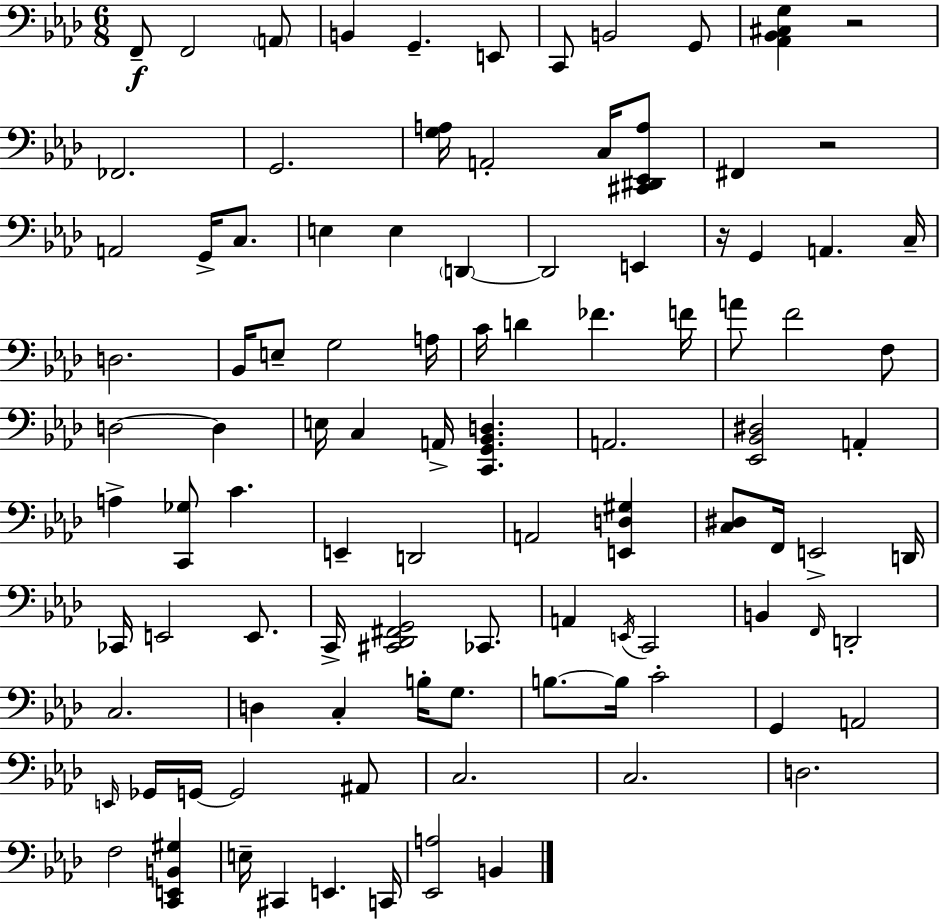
{
  \clef bass
  \numericTimeSignature
  \time 6/8
  \key f \minor
  f,8--\f f,2 \parenthesize a,8 | b,4 g,4.-- e,8 | c,8 b,2 g,8 | <aes, bes, cis g>4 r2 | \break fes,2. | g,2. | <g a>16 a,2-. c16 <cis, dis, ees, a>8 | fis,4 r2 | \break a,2 g,16-> c8. | e4 e4 \parenthesize d,4~ | d,2 e,4 | r16 g,4 a,4. c16-- | \break d2. | bes,16 e8-- g2 a16 | c'16 d'4 fes'4. f'16 | a'8 f'2 f8 | \break d2~ d4 | e16 c4 a,16-> <c, g, bes, d>4. | a,2. | <ees, bes, dis>2 a,4-. | \break a4-> <c, ges>8 c'4. | e,4-- d,2 | a,2 <e, d gis>4 | <c dis>8 f,16 e,2-> d,16 | \break ces,16 e,2 e,8. | c,16-> <cis, des, fis, g,>2 ces,8. | a,4 \acciaccatura { e,16 } c,2 | b,4 \grace { f,16 } d,2-. | \break c2. | d4 c4-. b16-. g8. | b8.~ b16 c'2-. | g,4 a,2 | \break \grace { e,16 } ges,16 g,16~ g,2 ais,8 | c2. | c2. | d2. | \break f2 <c, e, b, gis>4 | e16-- cis,4 e,4. c,16 | <ees, a>2 b,4 | \bar "|."
}